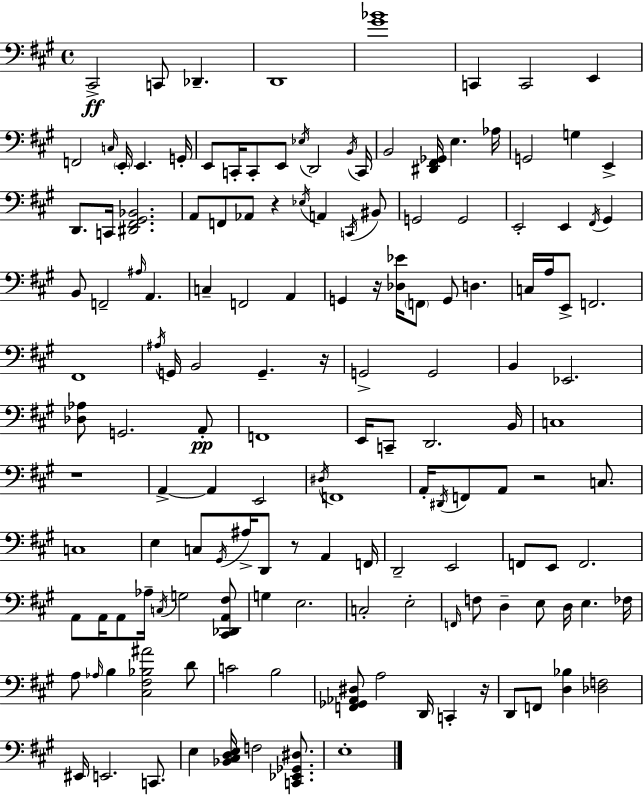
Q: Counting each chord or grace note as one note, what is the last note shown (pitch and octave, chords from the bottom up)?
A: E3